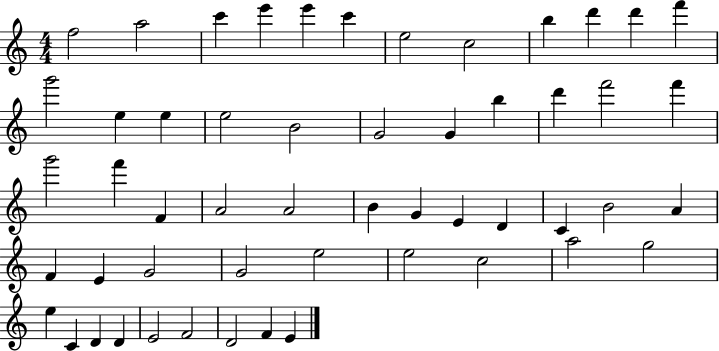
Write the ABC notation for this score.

X:1
T:
M:4/4
L:1/8
K:C
f4 a4 | c'2 e'2 e'2 c'2 | e4 c4 | b2 d'2 d'2 f'2 |
g'4 e2 e2 | e4 B4 | G4 G2 b2 | d'2 f'4 f'2 |
g'4 f'2 F2 | A4 A4 | B2 G2 E2 D2 | C2 B4 A2 |
F2 E2 G4 | G4 e4 | e4 c4 | a4 g4 |
e2 C2 D2 D2 | E4 F4 | D4 F2 E2 |]